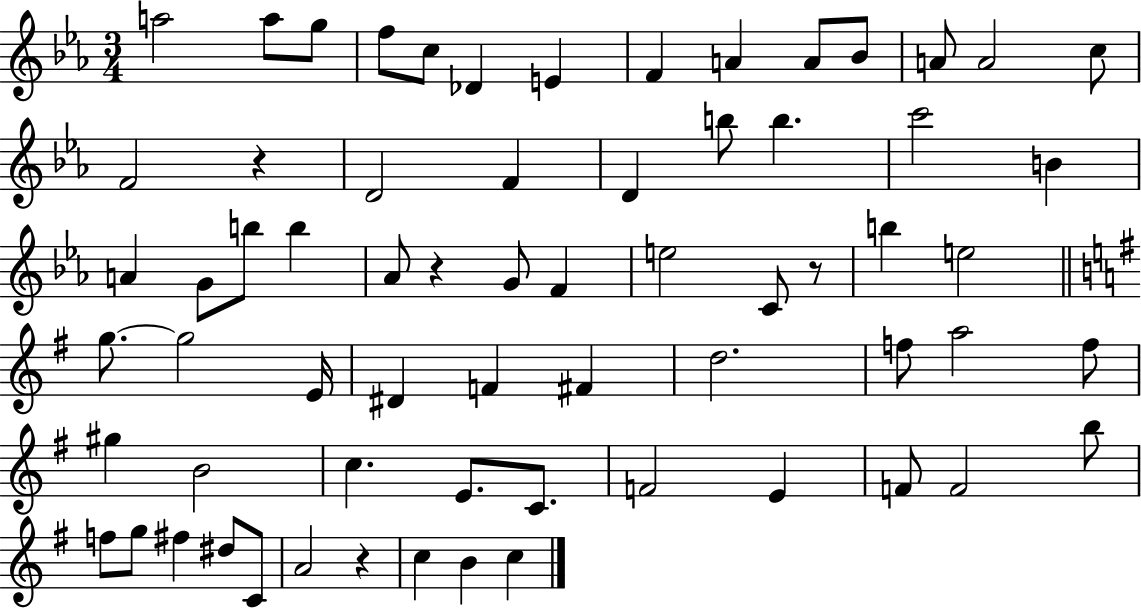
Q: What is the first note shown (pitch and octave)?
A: A5